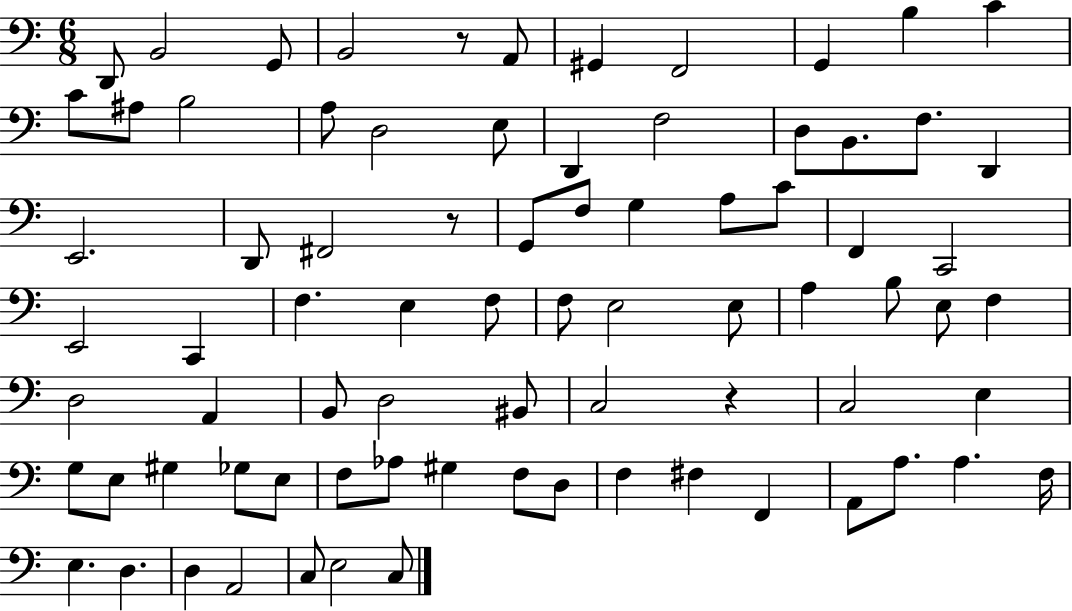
{
  \clef bass
  \numericTimeSignature
  \time 6/8
  \key c \major
  d,8 b,2 g,8 | b,2 r8 a,8 | gis,4 f,2 | g,4 b4 c'4 | \break c'8 ais8 b2 | a8 d2 e8 | d,4 f2 | d8 b,8. f8. d,4 | \break e,2. | d,8 fis,2 r8 | g,8 f8 g4 a8 c'8 | f,4 c,2 | \break e,2 c,4 | f4. e4 f8 | f8 e2 e8 | a4 b8 e8 f4 | \break d2 a,4 | b,8 d2 bis,8 | c2 r4 | c2 e4 | \break g8 e8 gis4 ges8 e8 | f8 aes8 gis4 f8 d8 | f4 fis4 f,4 | a,8 a8. a4. f16 | \break e4. d4. | d4 a,2 | c8 e2 c8 | \bar "|."
}